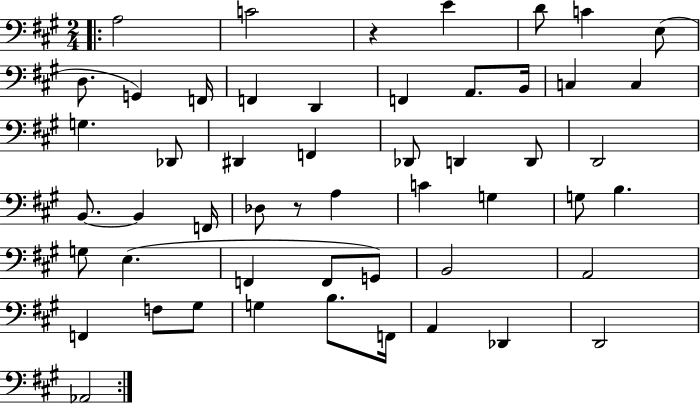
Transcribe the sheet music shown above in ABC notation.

X:1
T:
M:2/4
L:1/8
K:A clef=bass
|: A,4 | =C4 | z2 E2 | D =C2 (E, |
D,3/2 =G,,2) =F,,/2 | =F,,2 D,,2 | =F,,2 A,,3/2 B,,/2 | =C,2 =C,2 |
=G,3 _D,, | ^D,,2 =F,,2 | _D,, =D,,2 =D,, | D,,4 |
B,,3/2- B,,2 =F,,/2 | _D, z A,2 | =C2 =G,2 | =G, B,3 |
=G, (E,3 | =F,,2 =F,, =G,,) | B,,4 | A,,4 |
=F,,2 =F, G, | =G,2 B,3/2 =F,,/2 | A,,2 _D,,2 | D,,4 |
_A,,4 :|